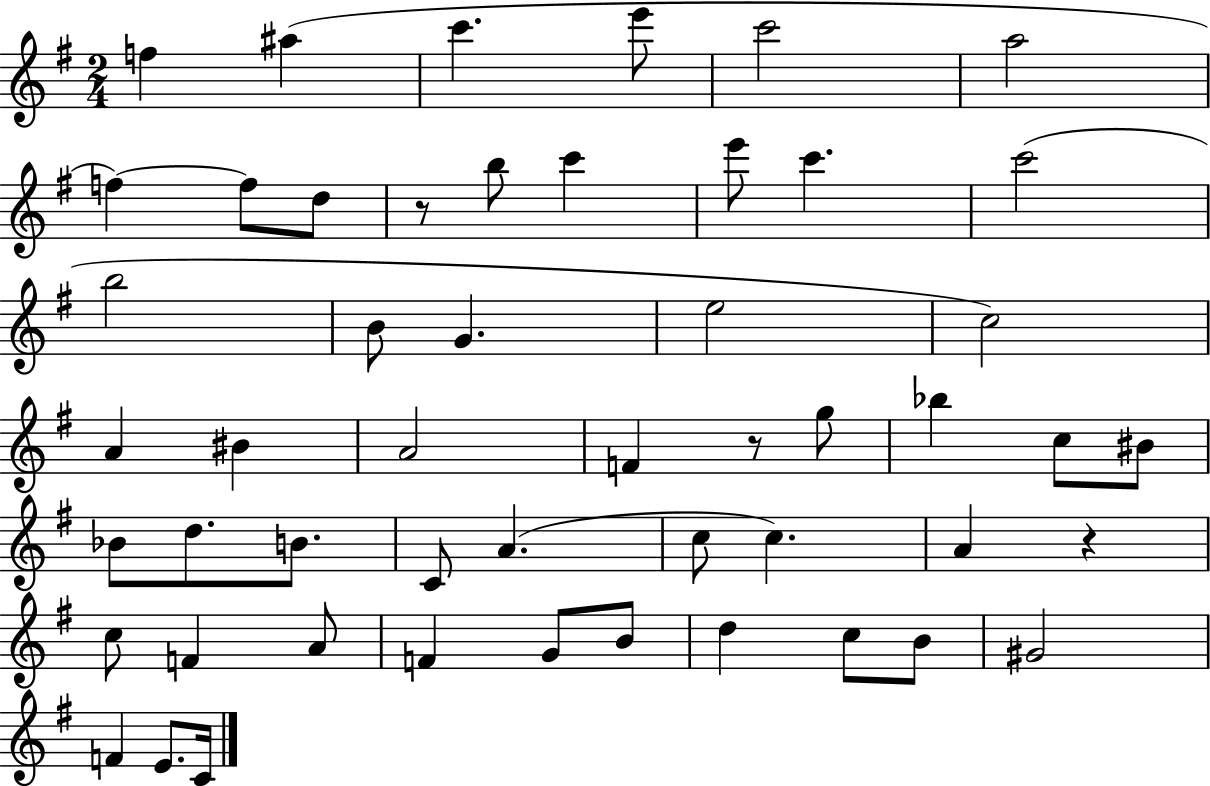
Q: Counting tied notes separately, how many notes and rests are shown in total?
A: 51